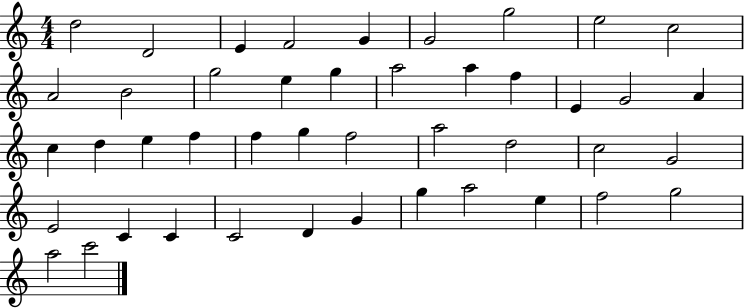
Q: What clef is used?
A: treble